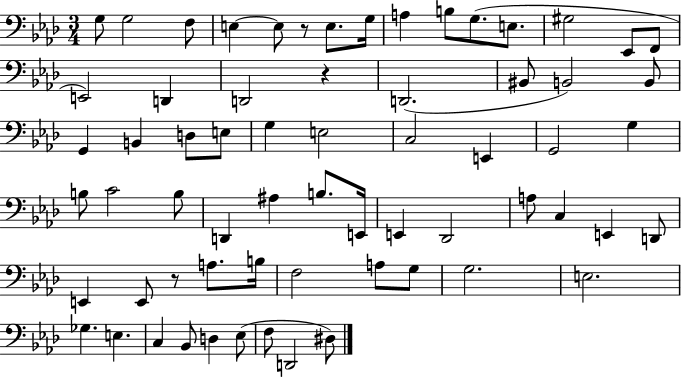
G3/e G3/h F3/e E3/q E3/e R/e E3/e. G3/s A3/q B3/e G3/e. E3/e. G#3/h Eb2/e F2/e E2/h D2/q D2/h R/q D2/h. B#2/e B2/h B2/e G2/q B2/q D3/e E3/e G3/q E3/h C3/h E2/q G2/h G3/q B3/e C4/h B3/e D2/q A#3/q B3/e. E2/s E2/q Db2/h A3/e C3/q E2/q D2/e E2/q E2/e R/e A3/e. B3/s F3/h A3/e G3/e G3/h. E3/h. Gb3/q. E3/q. C3/q Bb2/e D3/q Eb3/e F3/e D2/h D#3/e